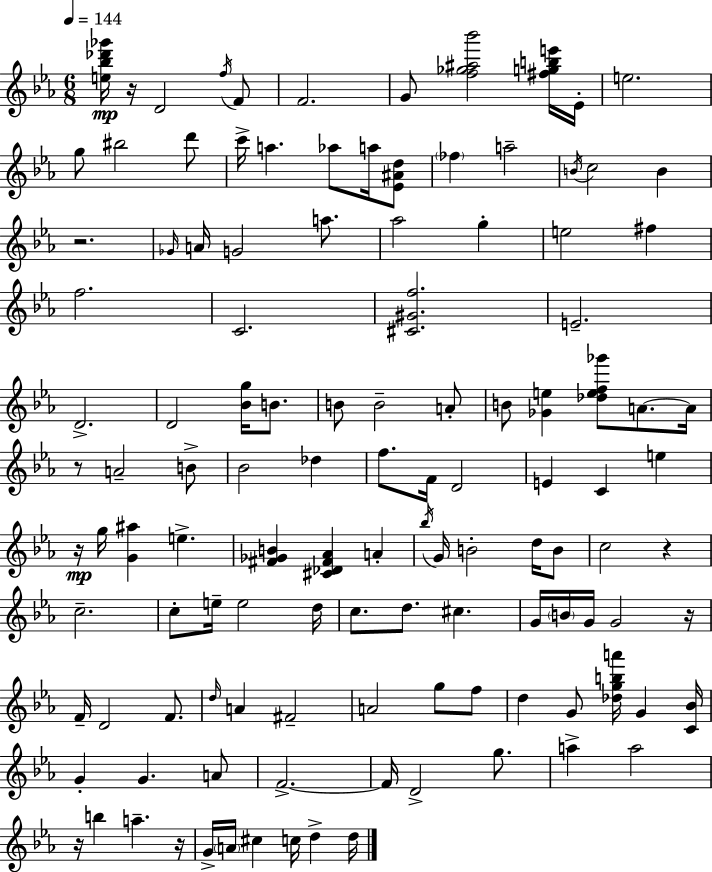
X:1
T:
M:6/8
L:1/8
Q:1/4=144
K:Eb
!mp![=eb_d'_g']/2 z/2 =D4 {/f/2} F | F6 | G [f_g^ab']4 [^f=g=b=e']/2 ._E/2 | =e6 |
g ^b4 d' | !accent!c'/2 =a3 _a =a/2 [E^Ad] | _f2 !tenuto!=a4 | {/=B/2} c4 =B2 |
z6 | {_G/2} =A/2 =G4 =a3/2 | a4 .g2 | =e4 ^f2 |
f6 | C6 | [^C^Gf]6 | !tenuto!=E6 |
!accent!D6 | D4 [Bg]/2 =B3/2 | =B !tenuto!=B4 .=A | =B [_G=e]2 [_d=ef_g'] =A3/2- =A/2 |
z !tenuto!=A4 !accent!=B | B4 _d2 | f3/2 F/2 D4 | =E2 C2 =e2 |
!mp!z/2 g/2 [G^a]2 !accent!=e3 | [^F_G=B]2 [^C_D^FA]2 .=A2 | {/b/2} G/2 .=B4 d/2 =B | c4 z2 |
!tenuto!c6 | .c !tenuto!=e/2 =e4 d/2 | c3/2 d3/2 ^c3 | G/2 =B/2 G/2 G4 z/2 |
!tenuto!F/2 D4 F3/2 | {d/2} =A2 !tenuto!^F4 | =A4 g f | d2 G [_dg=b=a']/2 G2 [C_B]/2 |
.G2 G3 =A | !accent!F6- | F/2 !accent!D4 g3/2 | !accent!=a2 =a4 |
z/2 =b2 !tenuto!=a3 z/2 | !accent!G/2 =A/2 ^c2 =c/2 !accent!d2 d/2 |]